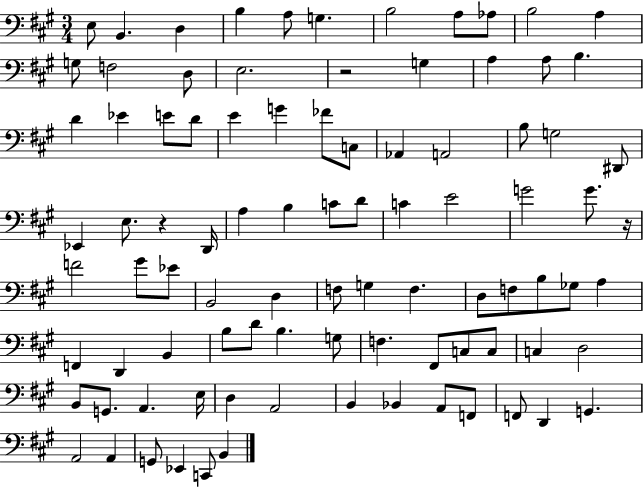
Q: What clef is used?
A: bass